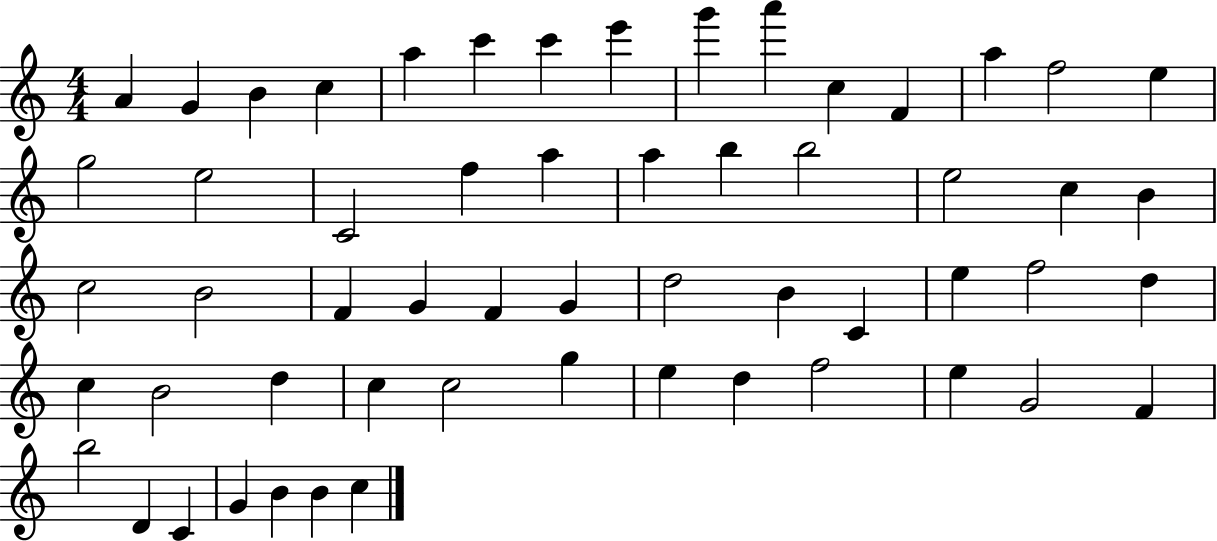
{
  \clef treble
  \numericTimeSignature
  \time 4/4
  \key c \major
  a'4 g'4 b'4 c''4 | a''4 c'''4 c'''4 e'''4 | g'''4 a'''4 c''4 f'4 | a''4 f''2 e''4 | \break g''2 e''2 | c'2 f''4 a''4 | a''4 b''4 b''2 | e''2 c''4 b'4 | \break c''2 b'2 | f'4 g'4 f'4 g'4 | d''2 b'4 c'4 | e''4 f''2 d''4 | \break c''4 b'2 d''4 | c''4 c''2 g''4 | e''4 d''4 f''2 | e''4 g'2 f'4 | \break b''2 d'4 c'4 | g'4 b'4 b'4 c''4 | \bar "|."
}